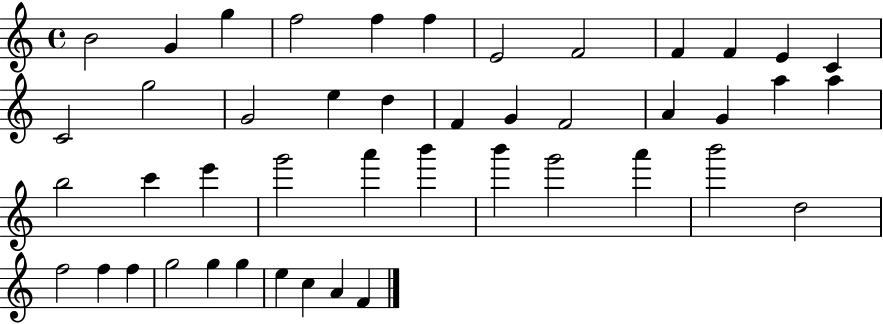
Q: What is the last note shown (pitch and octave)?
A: F4